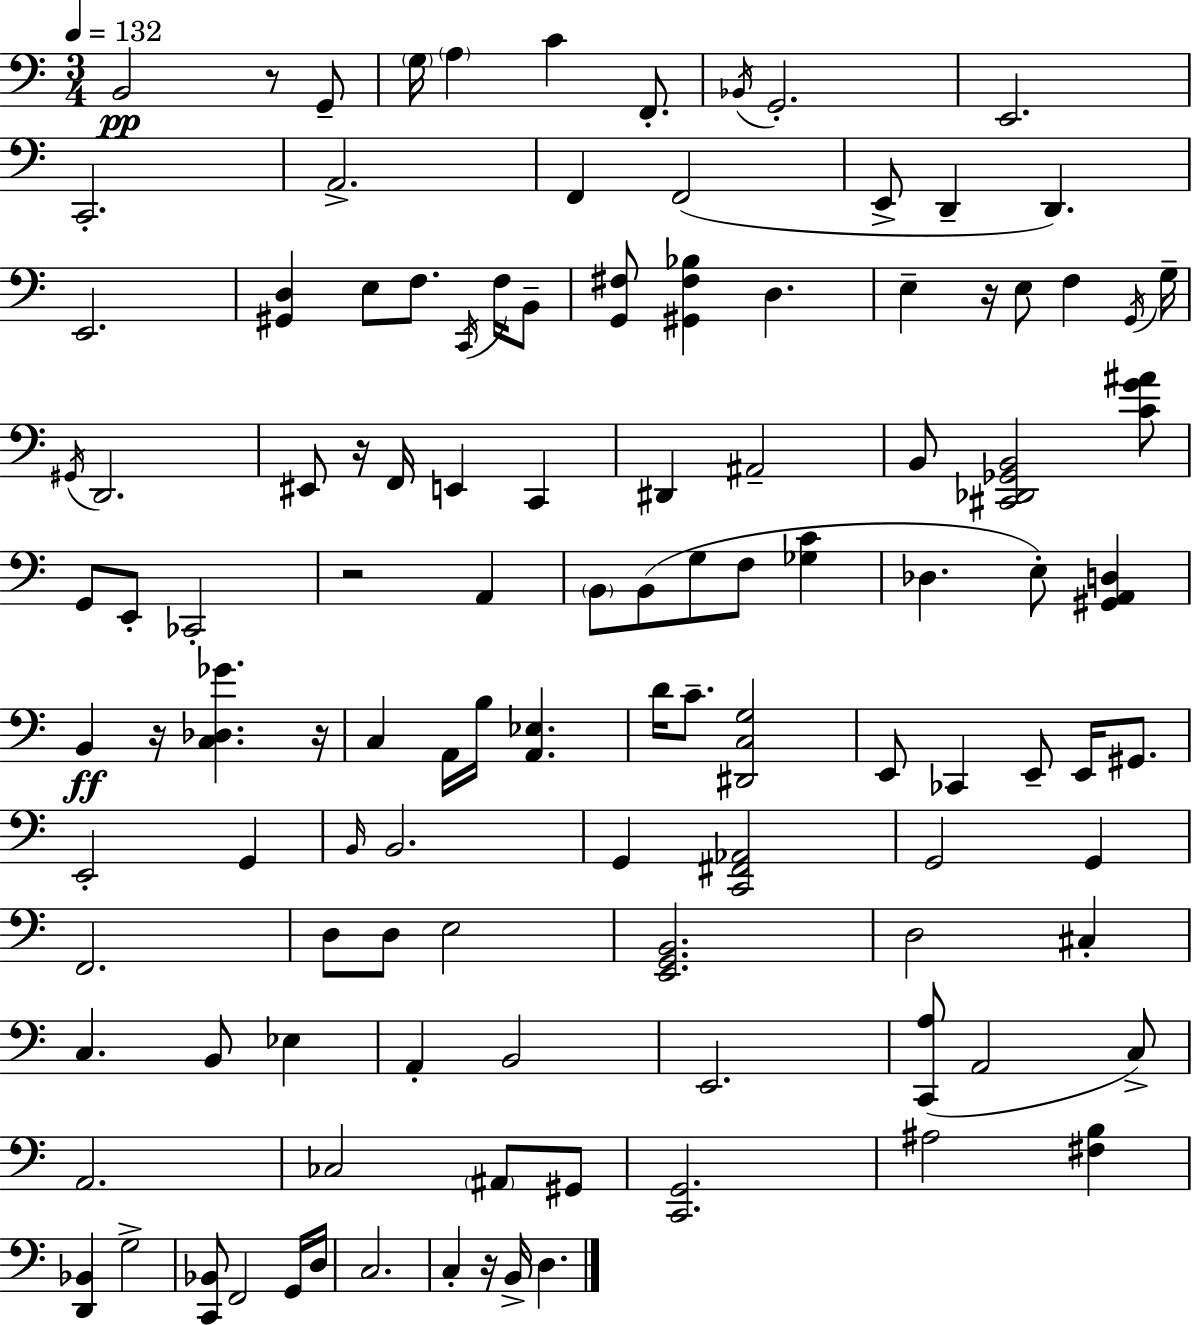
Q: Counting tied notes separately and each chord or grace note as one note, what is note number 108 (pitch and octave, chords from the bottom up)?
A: B2